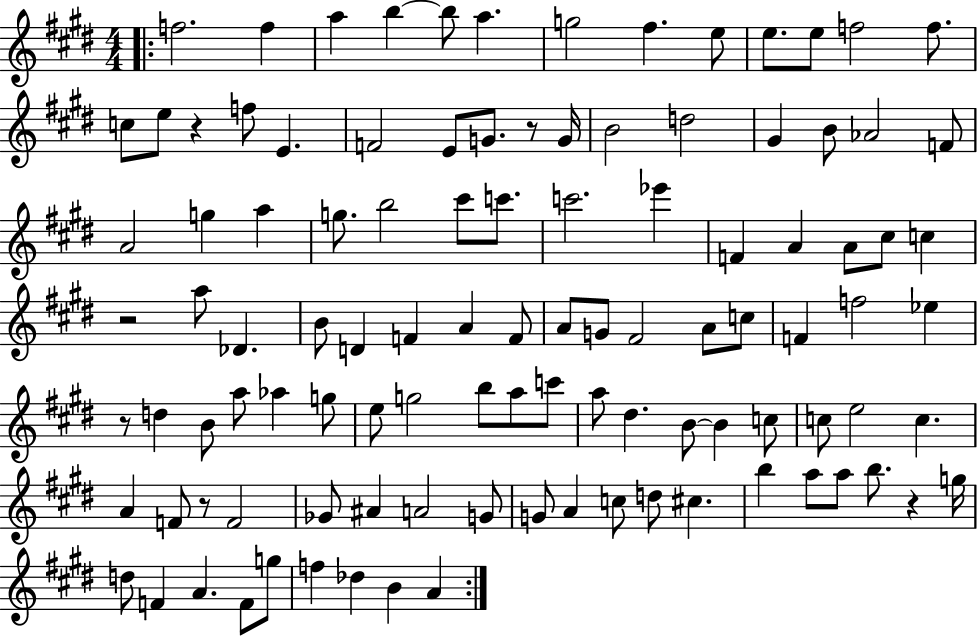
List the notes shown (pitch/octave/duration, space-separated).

F5/h. F5/q A5/q B5/q B5/e A5/q. G5/h F#5/q. E5/e E5/e. E5/e F5/h F5/e. C5/e E5/e R/q F5/e E4/q. F4/h E4/e G4/e. R/e G4/s B4/h D5/h G#4/q B4/e Ab4/h F4/e A4/h G5/q A5/q G5/e. B5/h C#6/e C6/e. C6/h. Eb6/q F4/q A4/q A4/e C#5/e C5/q R/h A5/e Db4/q. B4/e D4/q F4/q A4/q F4/e A4/e G4/e F#4/h A4/e C5/e F4/q F5/h Eb5/q R/e D5/q B4/e A5/e Ab5/q G5/e E5/e G5/h B5/e A5/e C6/e A5/e D#5/q. B4/e B4/q C5/e C5/e E5/h C5/q. A4/q F4/e R/e F4/h Gb4/e A#4/q A4/h G4/e G4/e A4/q C5/e D5/e C#5/q. B5/q A5/e A5/e B5/e. R/q G5/s D5/e F4/q A4/q. F4/e G5/e F5/q Db5/q B4/q A4/q